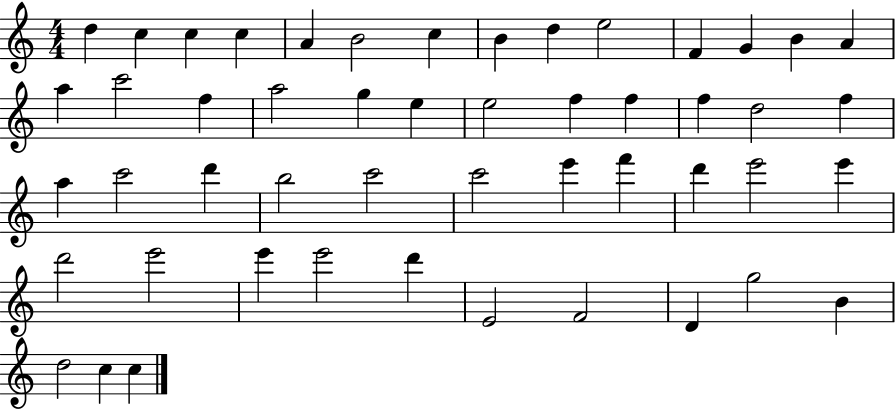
X:1
T:
M:4/4
L:1/8
K:C
d2 c2 c2 c2 | A2 B4 c2 | B2 d2 e4 | F2 G2 B2 A2 |
a2 c'4 f2 | a4 g2 e2 | e4 f2 f2 | f2 d4 f2 |
a2 c'4 d'2 | b4 c'4 | c'4 e'2 f'2 | d'2 e'4 e'2 |
d'4 e'4 | e'2 e'4 d'2 | E4 F4 | D2 g4 B2 |
d4 c2 c2 |]